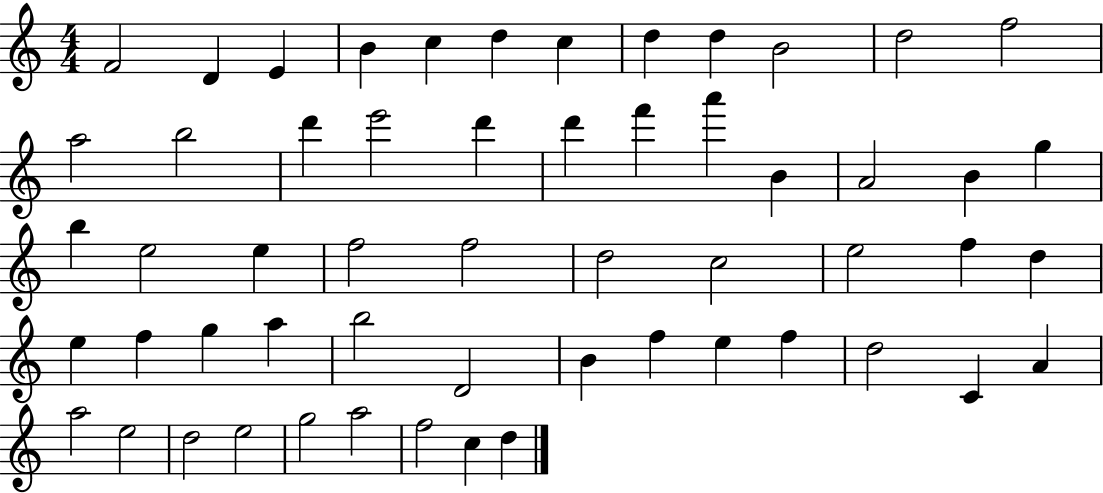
X:1
T:
M:4/4
L:1/8
K:C
F4 D2 E2 | B2 c2 d2 c2 | d2 d2 B4 | d4 f4 |
a4 b4 | d'2 e'4 d'2 | d'2 f'2 a'2 B2 | A4 B2 g2 |
b2 e4 e2 | f4 f4 | d4 c4 | e4 f2 d2 |
e2 f2 g2 a2 | b4 D4 | B2 f2 e2 f2 | d4 C2 A2 |
a4 e4 | d4 e4 | g4 a4 | f4 c2 d2 |]